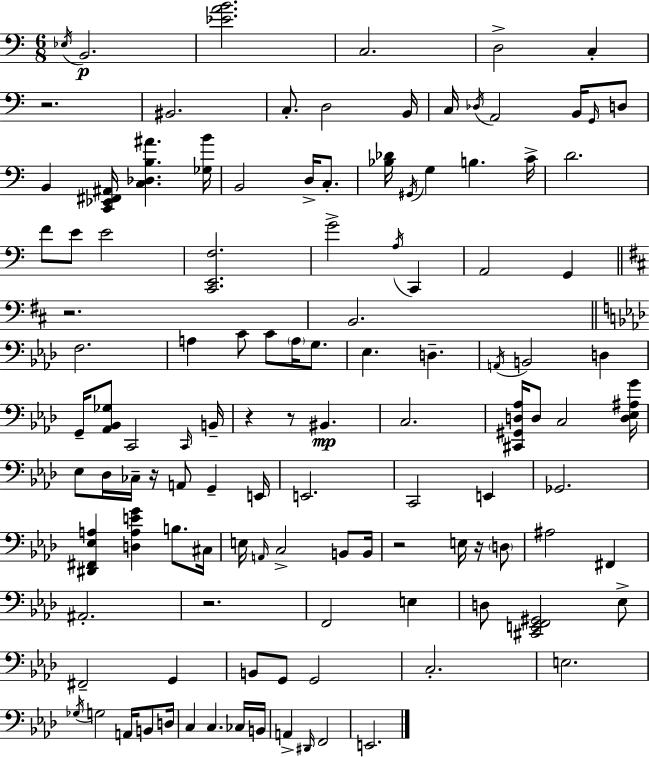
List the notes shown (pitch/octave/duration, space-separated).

{Eb3/s} B2/h. [Eb4,A4,B4]/h. C3/h. D3/h C3/q R/h. B#2/h. C3/e. D3/h B2/s C3/s {Db3/s} A2/h B2/s {G2/s} D3/e B2/q [C2,Eb2,F#2,A#2]/s [C3,Db3,B3,A#4]/q. [Gb3,B4]/s B2/h D3/s C3/e. [Bb3,Db4]/s {G#2/s} G3/q B3/q. C4/s D4/h. F4/e E4/e E4/h [C2,E2,F3]/h. G4/h {A3/s} C2/q A2/h G2/q R/h. B2/h. F3/h. A3/q C4/e C4/e A3/s G3/e. Eb3/q. D3/q. {A2/s} B2/h D3/q G2/s [Ab2,Bb2,Gb3]/e C2/h {C2/s} B2/s R/q R/e B#2/q. C3/h. [C#2,G#2,D3,Ab3]/s D3/e C3/h [D3,Eb3,A#3,G4]/s Eb3/e Db3/s Cb3/s R/s A2/e G2/q E2/s E2/h. C2/h E2/q Gb2/h. [D#2,F#2,Eb3,A3]/q [D3,A3,E4,G4]/q B3/e. C#3/s E3/s {A2/s} C3/h B2/e B2/s R/h E3/s R/s D3/e A#3/h F#2/q A#2/h. R/h. F2/h E3/q D3/e [C#2,E2,F2,G#2]/h Eb3/e F#2/h G2/q B2/e G2/e G2/h C3/h. E3/h. {Gb3/s} G3/h A2/s B2/e D3/s C3/q C3/q. Cb3/s B2/s A2/q {D#2/s} F2/h E2/h.